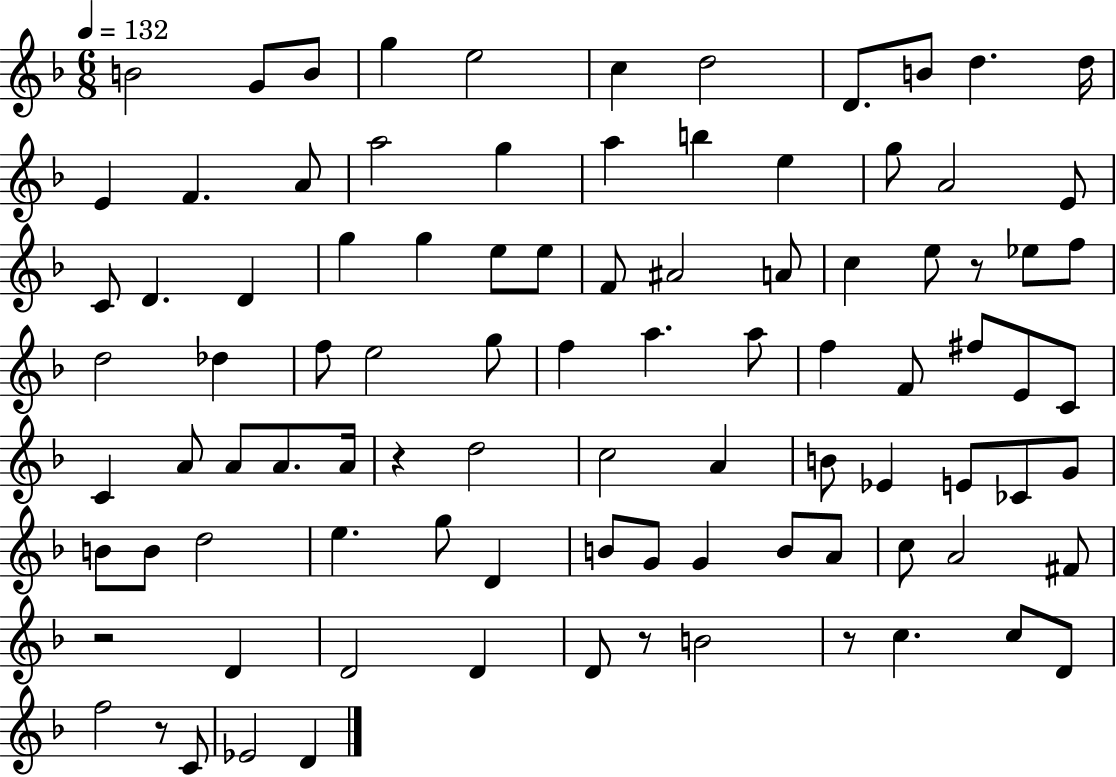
X:1
T:
M:6/8
L:1/8
Q:1/4=132
K:F
=B4 G =B | g2 e4 | c2 d4 | D3/2 =B d3 d/2 |
E2 F3 A | a4 g2 | a2 =b2 e2 | g A4 E |
C D3 D2 | g2 g2 e e | F ^A4 =A | c2 e z _e f |
d4 _d2 | f e4 g | f2 a3 a | f2 F ^f E C |
C2 A A A3/2 A/2 | z2 d4 | c4 A2 | =B _E2 =E _C G |
=B =B d4 | e3 g D2 | =B G G2 =B A | c A4 ^F |
z4 D2 | D4 D2 | D z =B4 | z c3 c D |
f4 z C | _E4 D2 |]